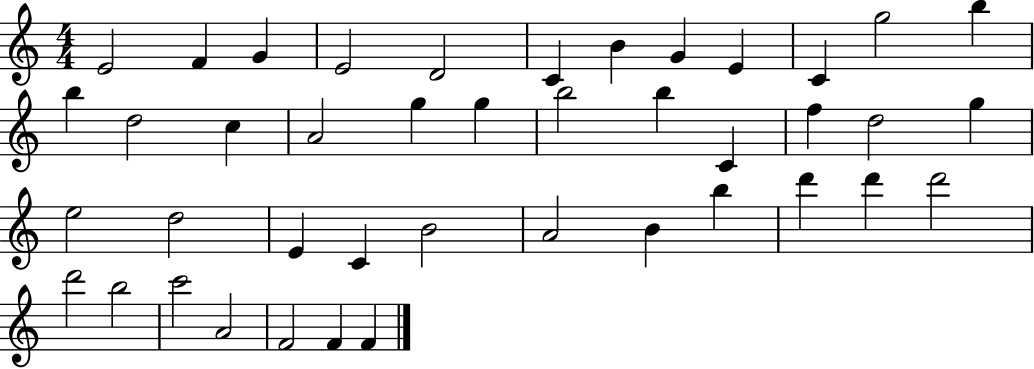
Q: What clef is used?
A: treble